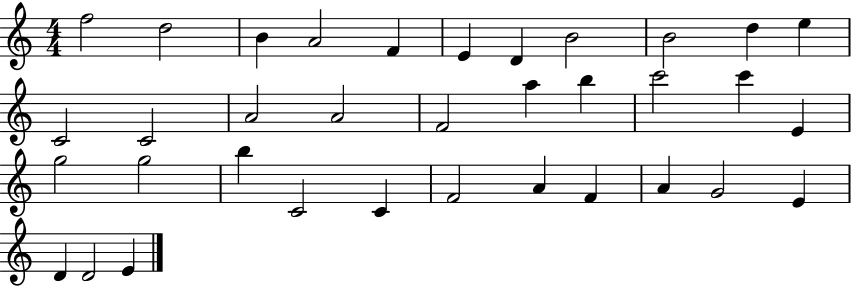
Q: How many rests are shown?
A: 0